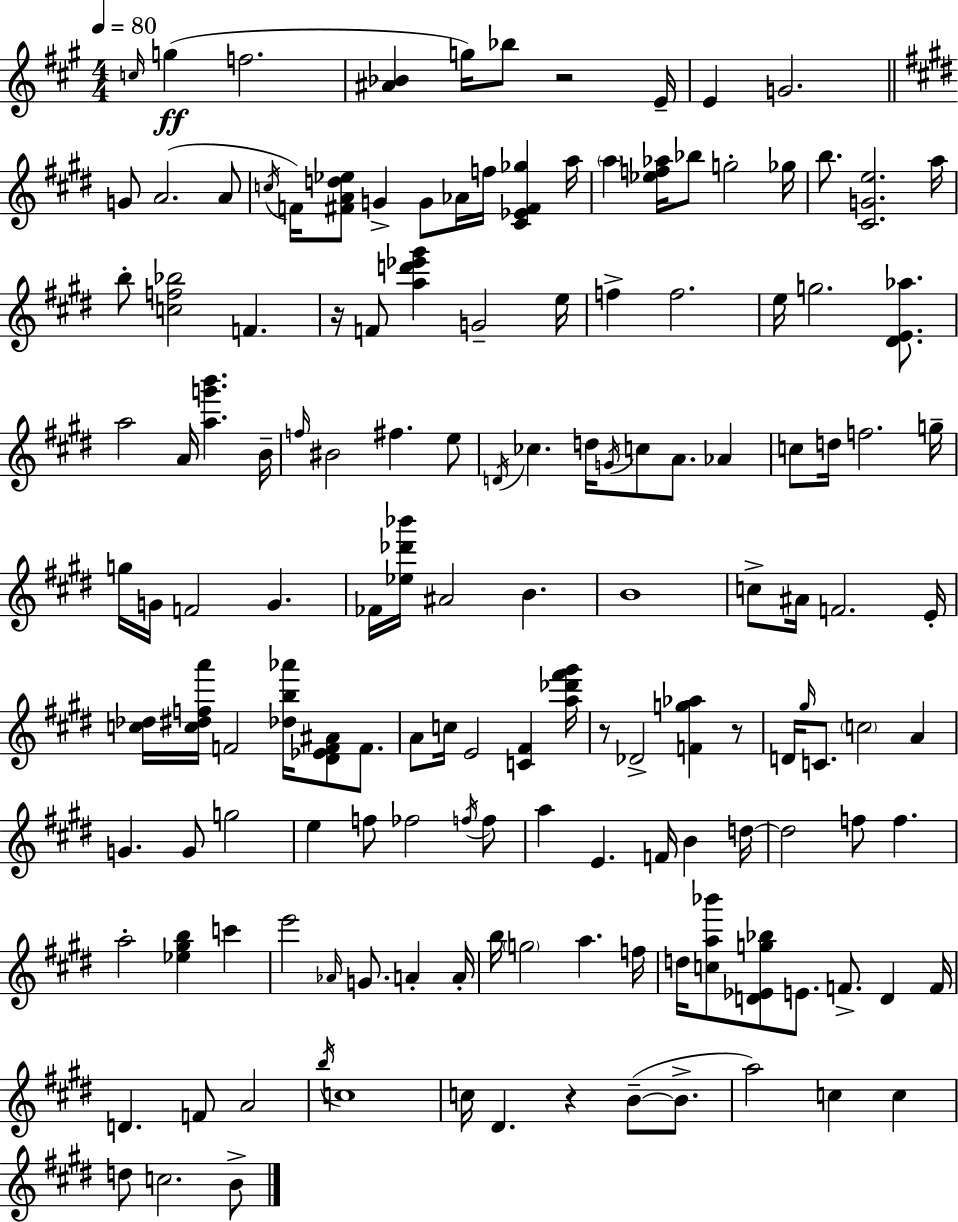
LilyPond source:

{
  \clef treble
  \numericTimeSignature
  \time 4/4
  \key a \major
  \tempo 4 = 80
  \grace { c''16 }(\ff g''4 f''2. | <ais' bes'>4 g''16) bes''8 r2 e'16-- | e'4 g'2. | \bar "||" \break \key e \major g'8 a'2.( a'8 | \acciaccatura { c''16 } f'16) <fis' a' d'' ees''>8 g'4-> g'8 aes'16 f''16 <cis' ees' fis' ges''>4 a''16 | \parenthesize a''4 <ees'' f'' aes''>16 bes''8 g''2-. ges''16 | b''8. <cis' g' e''>2. a''16 | \break b''8-. <c'' f'' bes''>2 f'4. | r16 f'8 <a'' d''' ees''' gis'''>4 g'2-- e''16 | f''4-> f''2. | e''16 g''2. <dis' e' aes''>8. | \break a''2 a'16 <a'' g''' b'''>4. b'16-- | \grace { f''16 } bis'2 fis''4. e''8 | \acciaccatura { d'16 } ces''4. d''16 \acciaccatura { g'16 } c''8 a'8. aes'4 | c''8 d''16 f''2. g''16-- | \break g''16 g'16 f'2 g'4. | fes'16 <ees'' des''' bes'''>16 ais'2 b'4. | b'1 | c''8-> ais'16 f'2. e'16-. | \break <c'' des''>16 <c'' dis'' f'' a'''>16 f'2 <des'' b'' aes'''>16 <dis' ees' f' ais'>8 f'8. | a'8 c''16 e'2 <c' fis'>4 <a'' des''' fis''' gis'''>16 | r8 des'2-> <f' g'' aes''>4 r8 | d'16 \grace { gis''16 } c'8. \parenthesize c''2 a'4 | \break g'4. g'8 g''2 | e''4 f''8 fes''2 \acciaccatura { f''16 } f''8 | a''4 e'4. f'16 b'4 d''16~ | d''2 f''8 f''4. | \break a''2-. <ees'' gis'' b''>4 c'''4 | e'''2 \grace { aes'16 } g'8. a'4-. a'16-. | b''16 \parenthesize g''2 a''4. f''16 | d''16 <c'' a'' bes'''>8 <d' ees' g'' bes''>8 e'8. f'8.-> d'4 f'16 | \break d'4. f'8 a'2 | \acciaccatura { b''16 } c''1 | c''16 dis'4. r4 b'8--~( b'8.-> | a''2) c''4 c''4 | \break d''8 c''2. b'8-> | \bar "|."
}